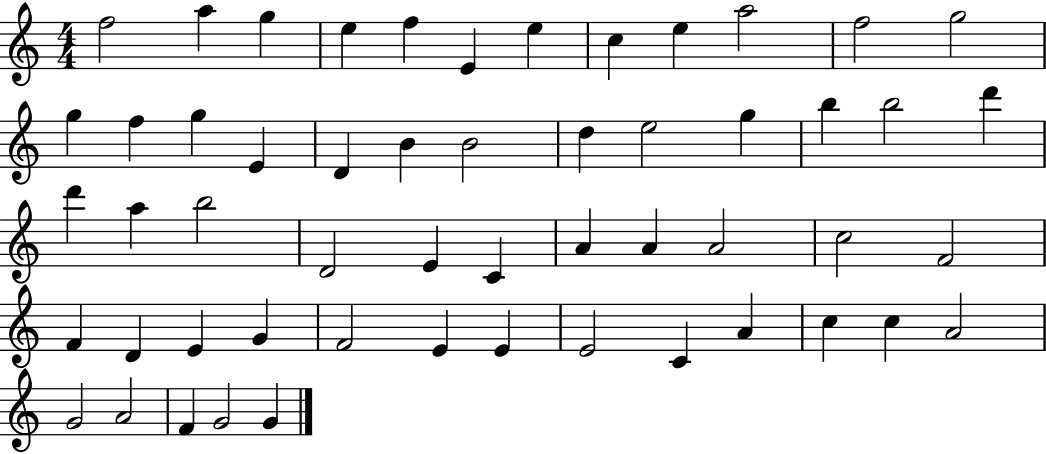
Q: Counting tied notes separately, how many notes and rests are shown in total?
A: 54